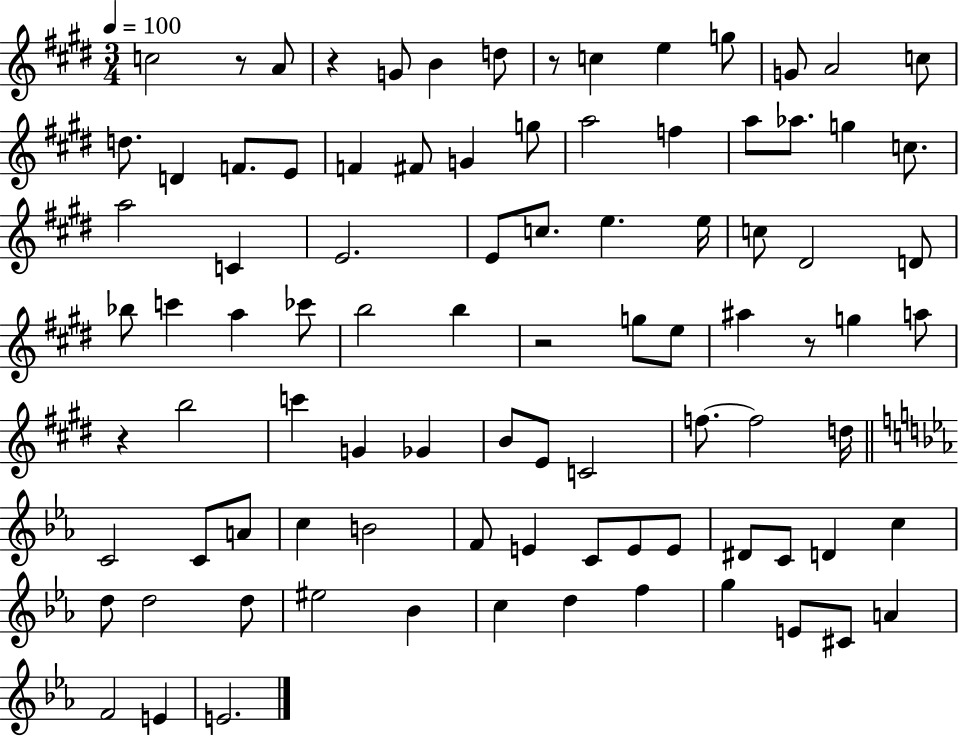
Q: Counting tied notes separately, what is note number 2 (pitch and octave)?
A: A4